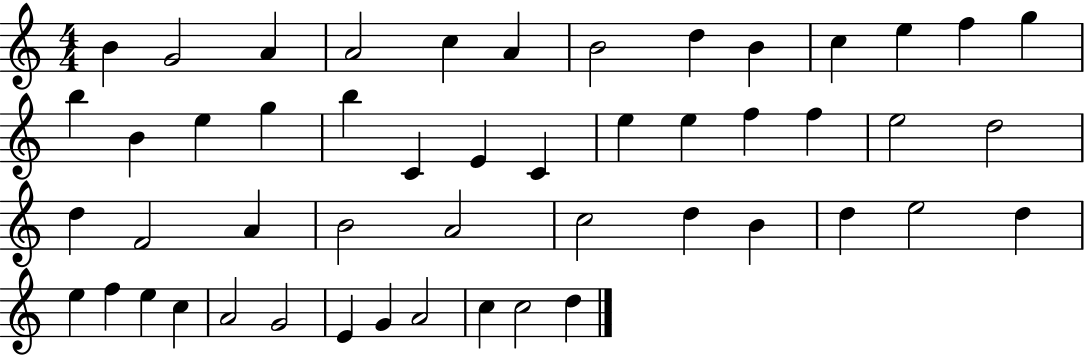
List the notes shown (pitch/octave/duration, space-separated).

B4/q G4/h A4/q A4/h C5/q A4/q B4/h D5/q B4/q C5/q E5/q F5/q G5/q B5/q B4/q E5/q G5/q B5/q C4/q E4/q C4/q E5/q E5/q F5/q F5/q E5/h D5/h D5/q F4/h A4/q B4/h A4/h C5/h D5/q B4/q D5/q E5/h D5/q E5/q F5/q E5/q C5/q A4/h G4/h E4/q G4/q A4/h C5/q C5/h D5/q